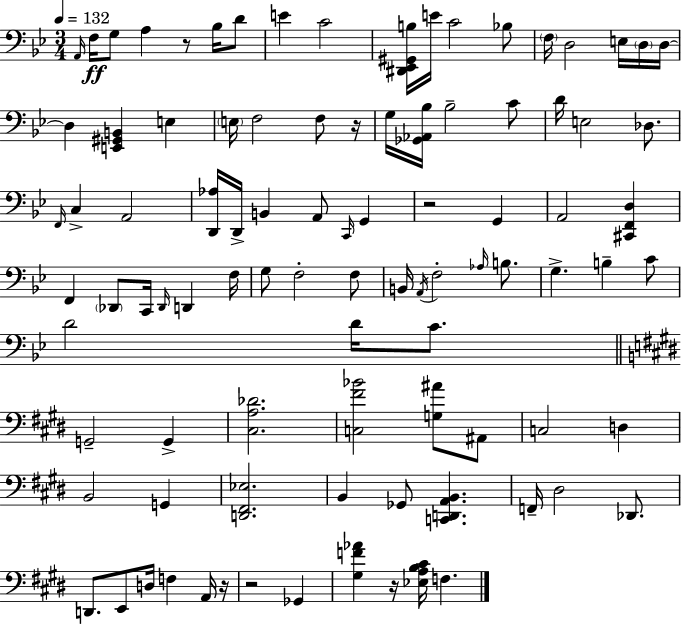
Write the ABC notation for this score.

X:1
T:
M:3/4
L:1/8
Q:1/4=132
K:Gm clef=bass
{A,,/2} !ff!F,/2 G, A,2 z B,/2 D | =E2 C4 | [^D,,E,,^G,,=B,]/2 =E/2 C4 _B, | F,/2 D,4 =E,/2 D,/2 D,/2- |
D,2 [=E,,^G,,=B,,]2 =E,2 | =E,/2 F,4 F, z/2 | G,/2 [_G,,_A,,B,]/2 !tenuto!B,4 C | D/2 =E,4 _D,3/2 |
{F,,/2} !accent!C,2 A,,4 | [D,,_A,]/2 !accent!D,,/2 =B,,2 =A,, {C,,/2} G,,2 | z4 G,,2 | A,,4 [^C,,F,,D,]2 |
F,,2 _D,, C,,/2 {_D,,/2} =D,,2 F,/2 | G, .F,4 F, | =B,,/2 {/A,,/2} .F,4 {_A,/2} =B,3/2 | !accent!G,3 !tenuto!=B,2 C |
D4 D/2 C3/2 ||
K:E clef=bass
!tenuto!=G,,4 !accent!=G,,2 | [C,A,_D]6 | [=C,F_B]4 [=G,^A] ^A,, | =C,4 =D,2 |
B,,4 =G,,2 | [=D,,F,,_E,]6 | B,,2 _G,, [=C,,=D,,A,,B,,]3 | !tenuto!=F,,/2 D,4 _D,,3/2 |
=D,,3/2 E,, =D,/2 =F,2 A,,/2 z/2 | z4 _G,,2 | [G,=F_A]2 z/2 [_E,=A,B,C]/2 =F,3 |]